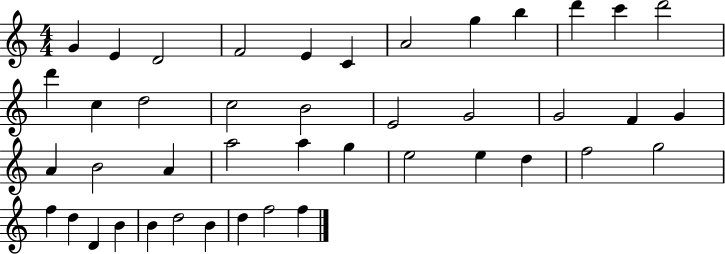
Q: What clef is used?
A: treble